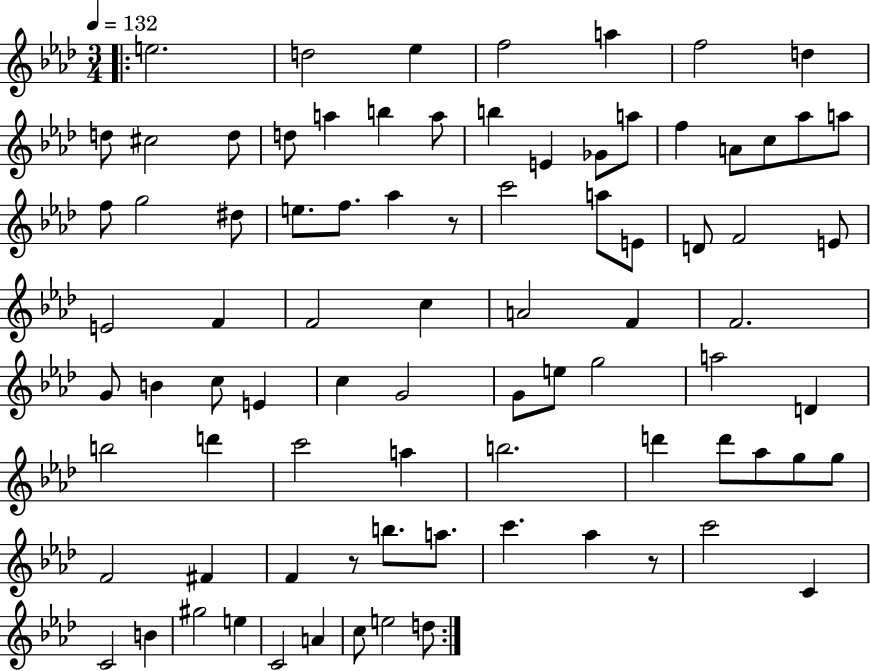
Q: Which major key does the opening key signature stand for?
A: Ab major